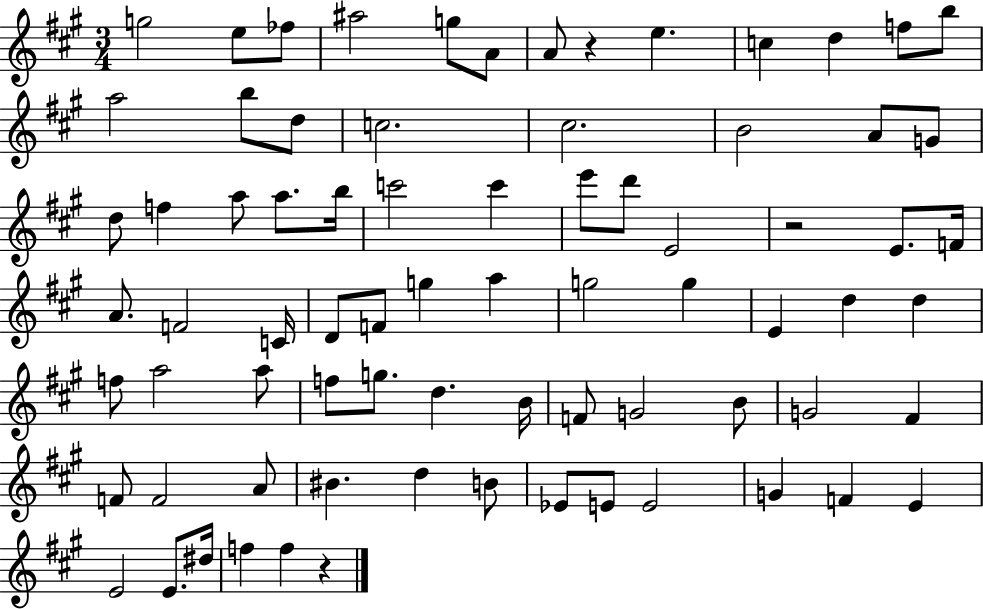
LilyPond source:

{
  \clef treble
  \numericTimeSignature
  \time 3/4
  \key a \major
  g''2 e''8 fes''8 | ais''2 g''8 a'8 | a'8 r4 e''4. | c''4 d''4 f''8 b''8 | \break a''2 b''8 d''8 | c''2. | cis''2. | b'2 a'8 g'8 | \break d''8 f''4 a''8 a''8. b''16 | c'''2 c'''4 | e'''8 d'''8 e'2 | r2 e'8. f'16 | \break a'8. f'2 c'16 | d'8 f'8 g''4 a''4 | g''2 g''4 | e'4 d''4 d''4 | \break f''8 a''2 a''8 | f''8 g''8. d''4. b'16 | f'8 g'2 b'8 | g'2 fis'4 | \break f'8 f'2 a'8 | bis'4. d''4 b'8 | ees'8 e'8 e'2 | g'4 f'4 e'4 | \break e'2 e'8. dis''16 | f''4 f''4 r4 | \bar "|."
}